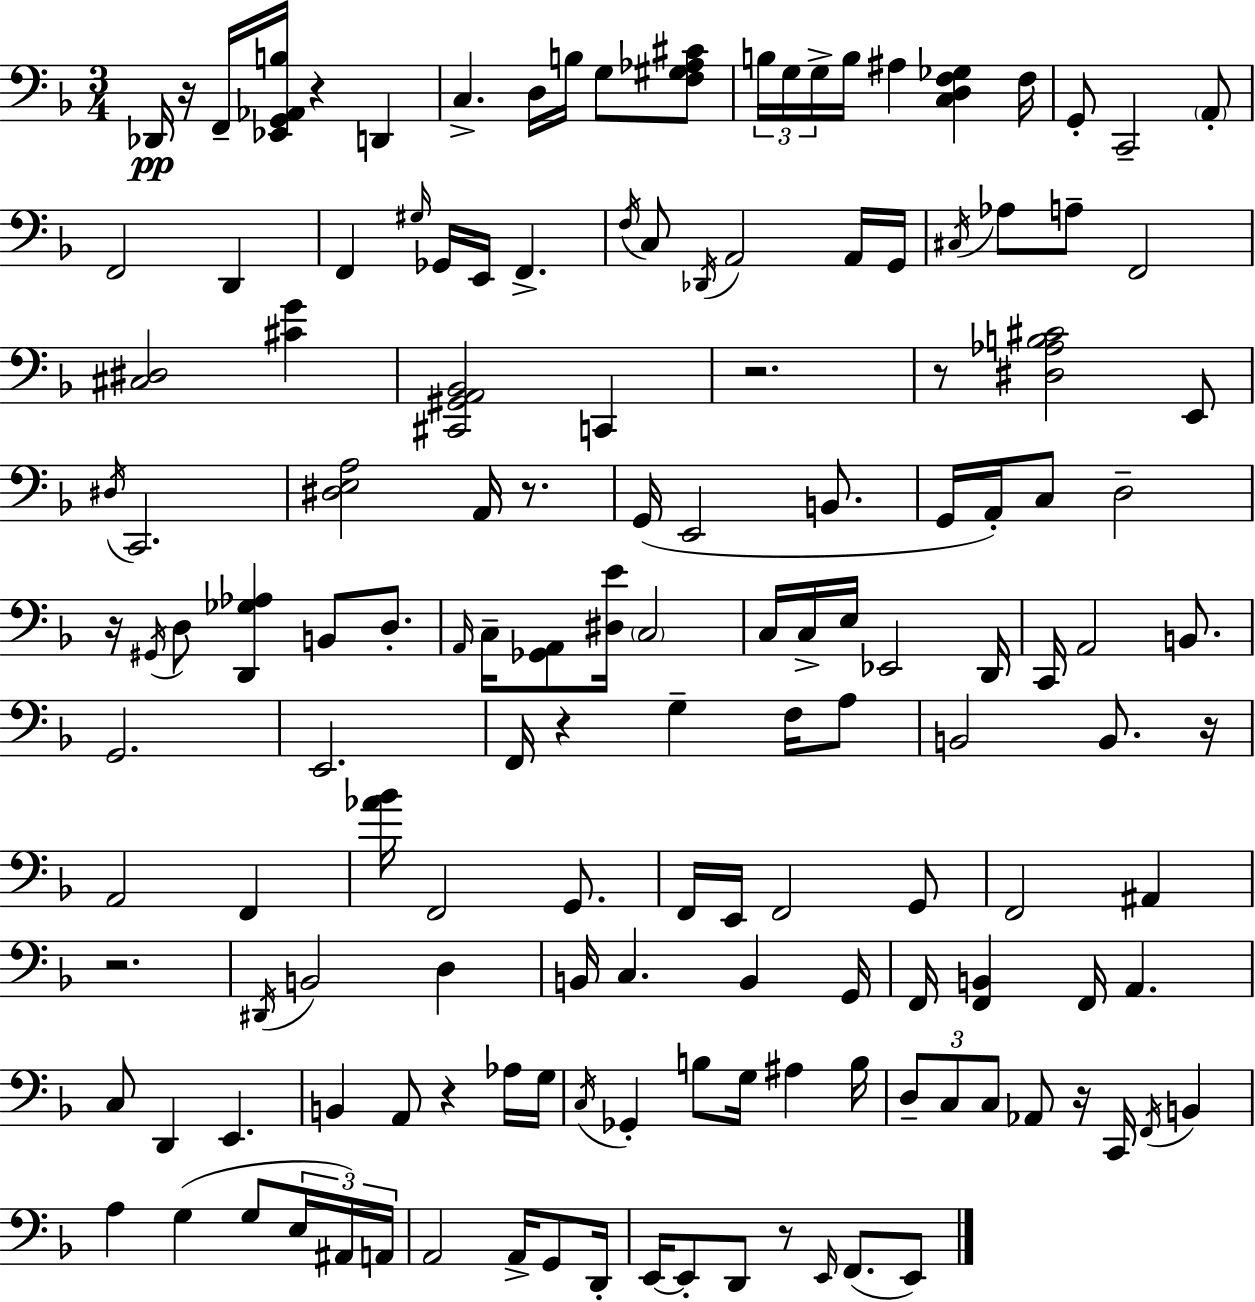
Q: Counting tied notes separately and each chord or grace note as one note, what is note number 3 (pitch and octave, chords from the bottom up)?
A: [Eb2,G2,Ab2,B3]